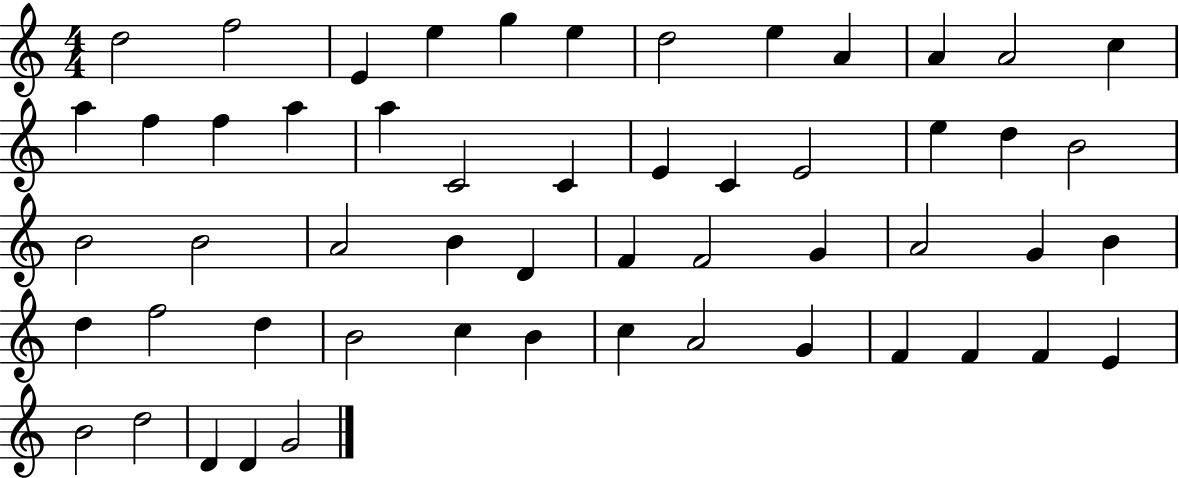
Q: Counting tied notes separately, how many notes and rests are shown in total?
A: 54